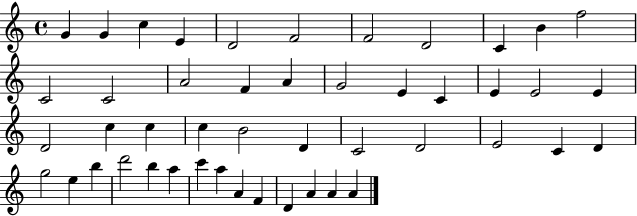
{
  \clef treble
  \time 4/4
  \defaultTimeSignature
  \key c \major
  g'4 g'4 c''4 e'4 | d'2 f'2 | f'2 d'2 | c'4 b'4 f''2 | \break c'2 c'2 | a'2 f'4 a'4 | g'2 e'4 c'4 | e'4 e'2 e'4 | \break d'2 c''4 c''4 | c''4 b'2 d'4 | c'2 d'2 | e'2 c'4 d'4 | \break g''2 e''4 b''4 | d'''2 b''4 a''4 | c'''4 a''4 a'4 f'4 | d'4 a'4 a'4 a'4 | \break \bar "|."
}